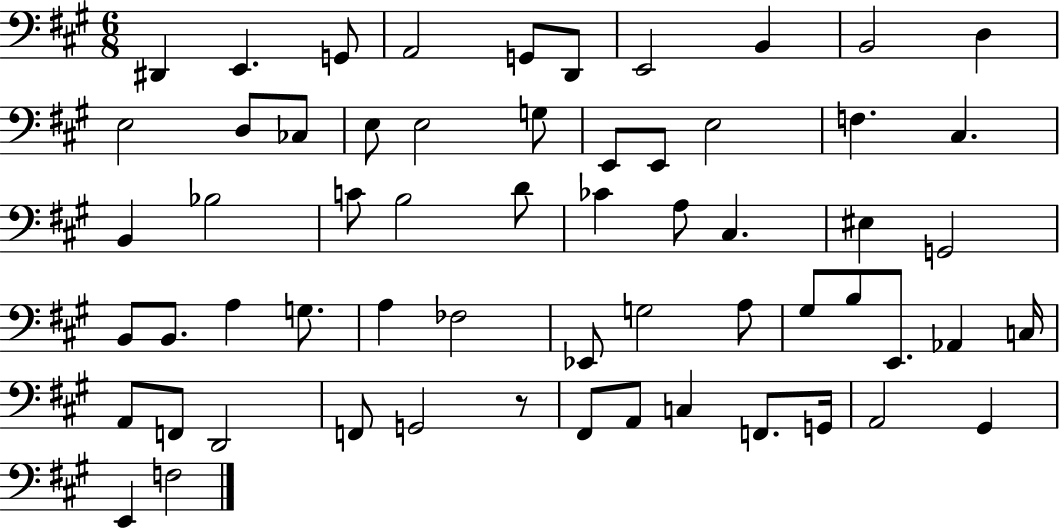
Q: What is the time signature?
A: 6/8